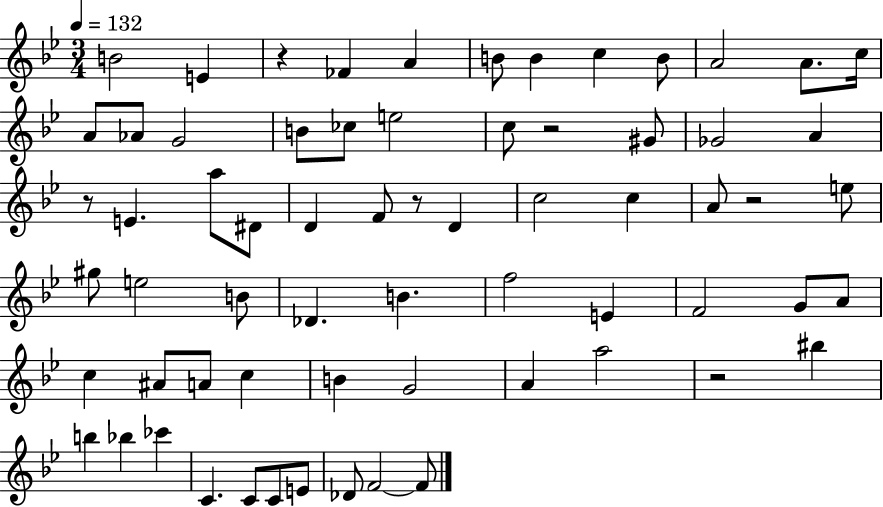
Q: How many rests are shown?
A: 6